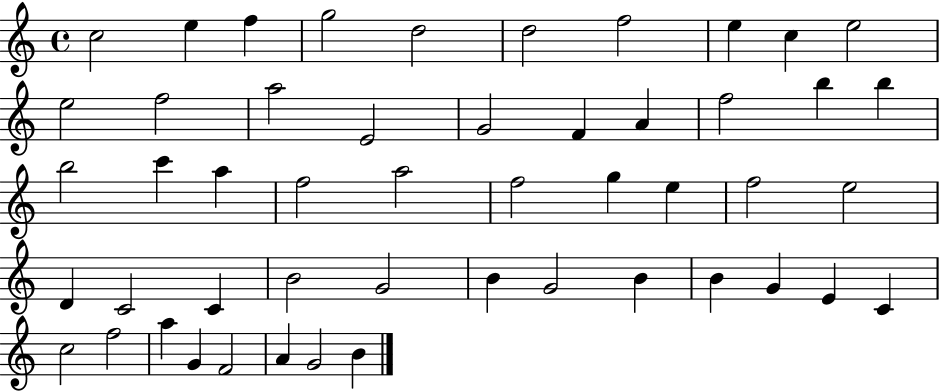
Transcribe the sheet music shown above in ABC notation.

X:1
T:
M:C
L:1/8
K:C
c4 e2 f2 | g4 d4 | d4 f4 | e2 c2 e4 |
e4 f4 | a4 E4 | G4 F2 A2 | f4 b2 b2 |
b4 c'2 a2 | f4 a4 | f4 g2 e2 | f4 e4 |
D2 C4 C2 | B4 G4 | B2 G4 B2 | B2 G2 E2 C2 |
c4 f4 | a2 G2 F4 | A2 G4 B2 |]